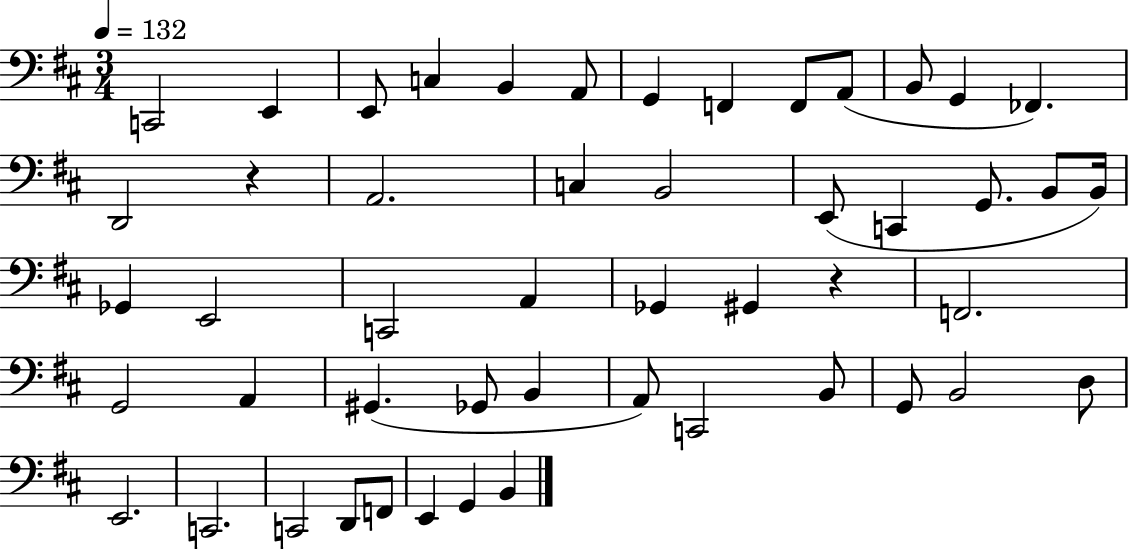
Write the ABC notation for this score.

X:1
T:
M:3/4
L:1/8
Q:1/4=132
K:D clef=bass
=C,,4 E,,2 | E,, =C,2 B,,2 A,, | G,,2 =F,,2 =F,, (A,, | B,, G,,2 _F,,3) |
D,,4 z2 | A,,6 | =C,2 B,,4 | (E,, =C,,2 G,,3/2 B,, B,,/2) |
_G,,2 E,,4 | =C,,4 A,,2 | _G,,2 ^G,,2 z2 | =F,,6 |
G,,4 A,,2 | (^G,,3 _G,, B,,2 | A,,) =C,,4 B,, | G,, B,,4 D, |
E,,6 | =C,,6 | =C,,4 D,, =F,, | E,,2 G,,2 B,,2 |]